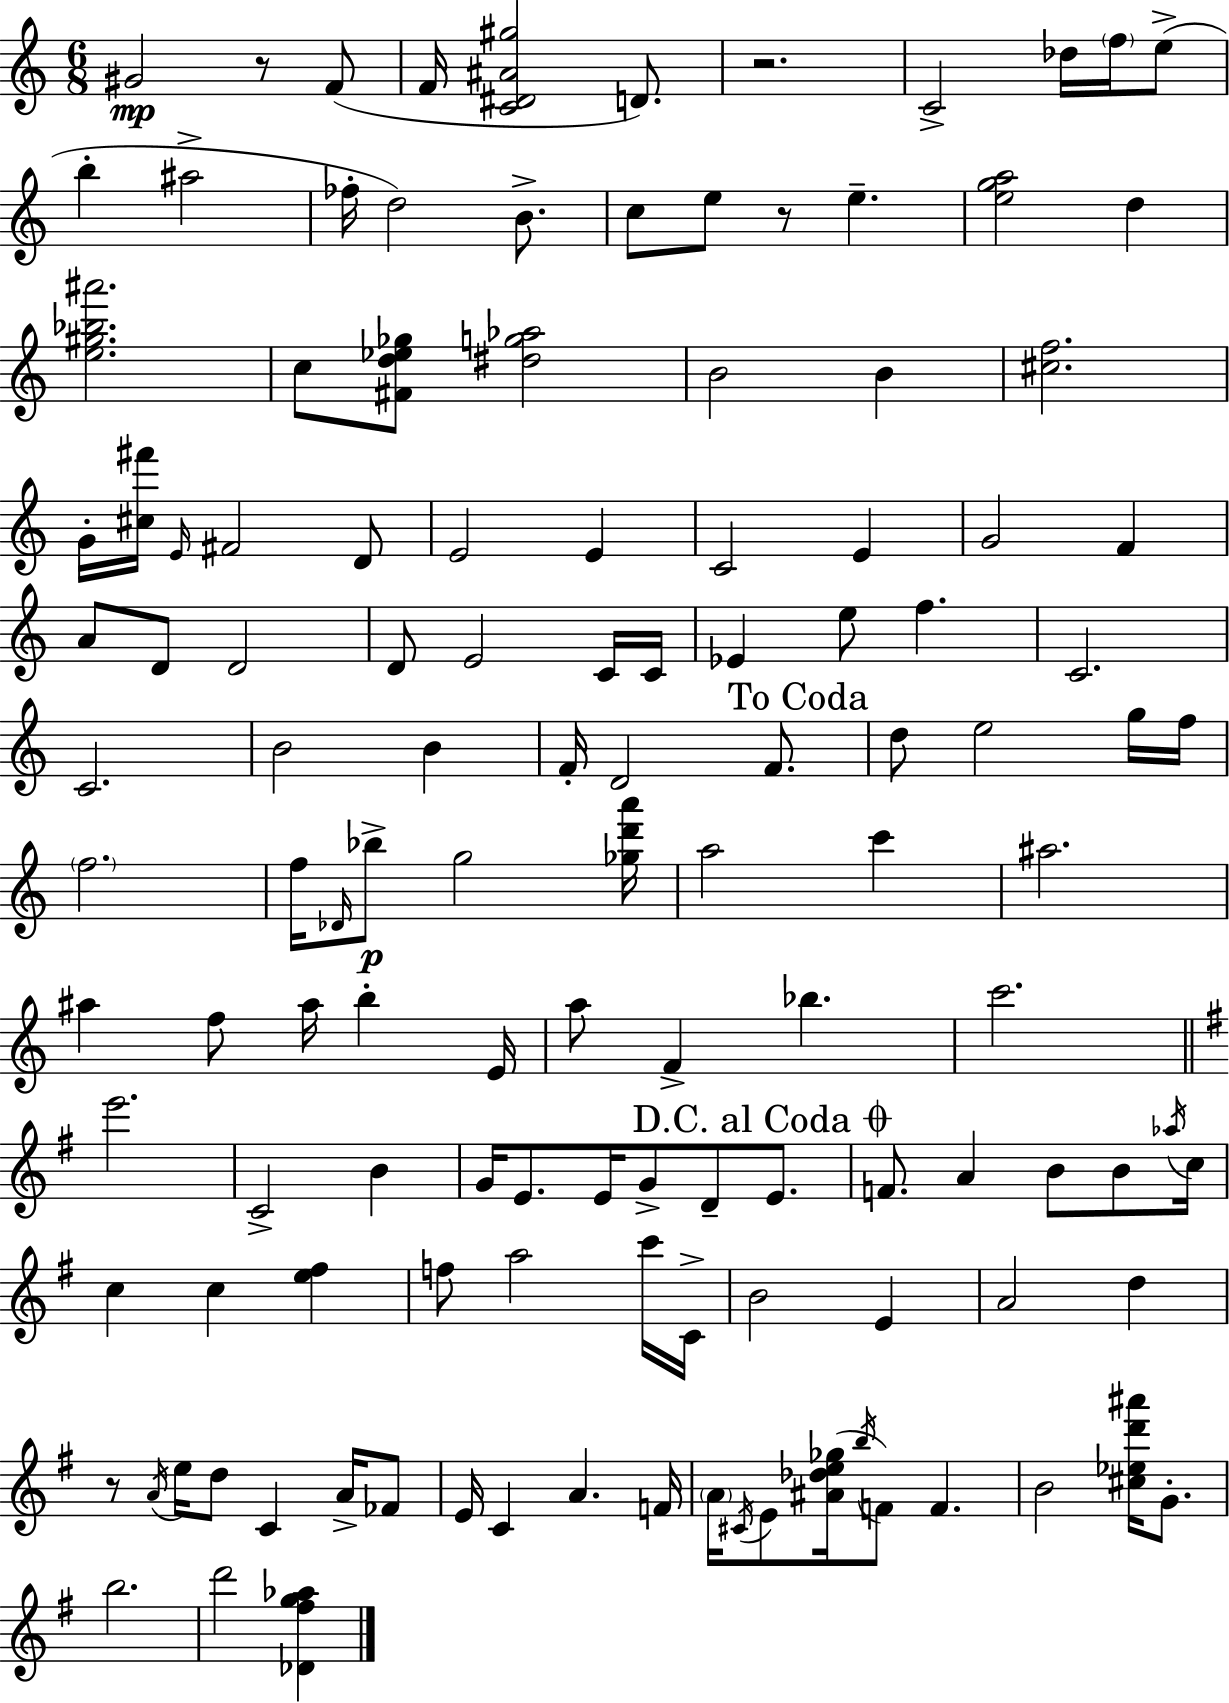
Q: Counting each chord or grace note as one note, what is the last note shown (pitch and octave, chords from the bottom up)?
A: [Db4,F#5,G5,Ab5]